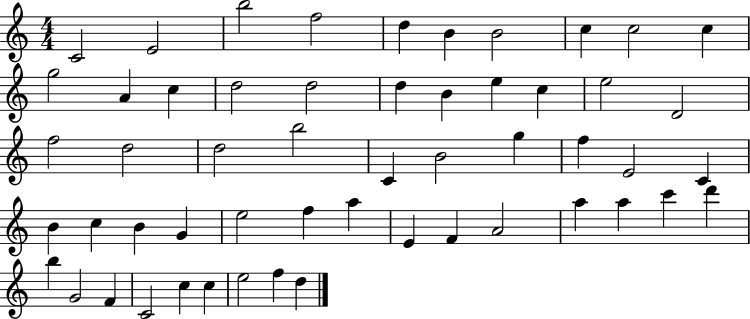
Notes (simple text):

C4/h E4/h B5/h F5/h D5/q B4/q B4/h C5/q C5/h C5/q G5/h A4/q C5/q D5/h D5/h D5/q B4/q E5/q C5/q E5/h D4/h F5/h D5/h D5/h B5/h C4/q B4/h G5/q F5/q E4/h C4/q B4/q C5/q B4/q G4/q E5/h F5/q A5/q E4/q F4/q A4/h A5/q A5/q C6/q D6/q B5/q G4/h F4/q C4/h C5/q C5/q E5/h F5/q D5/q